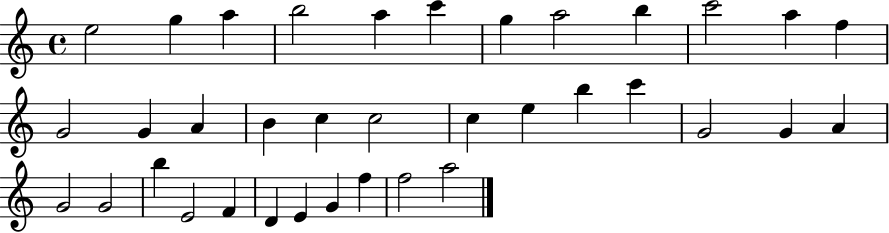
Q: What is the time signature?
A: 4/4